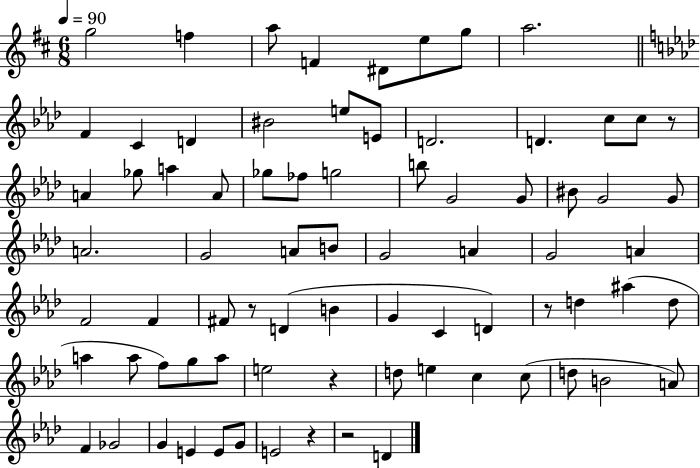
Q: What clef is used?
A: treble